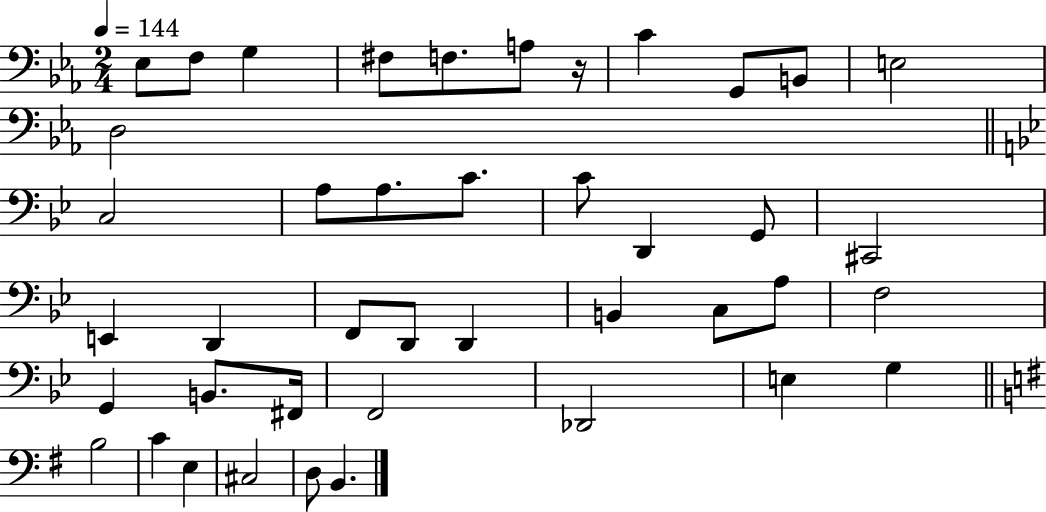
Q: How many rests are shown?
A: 1